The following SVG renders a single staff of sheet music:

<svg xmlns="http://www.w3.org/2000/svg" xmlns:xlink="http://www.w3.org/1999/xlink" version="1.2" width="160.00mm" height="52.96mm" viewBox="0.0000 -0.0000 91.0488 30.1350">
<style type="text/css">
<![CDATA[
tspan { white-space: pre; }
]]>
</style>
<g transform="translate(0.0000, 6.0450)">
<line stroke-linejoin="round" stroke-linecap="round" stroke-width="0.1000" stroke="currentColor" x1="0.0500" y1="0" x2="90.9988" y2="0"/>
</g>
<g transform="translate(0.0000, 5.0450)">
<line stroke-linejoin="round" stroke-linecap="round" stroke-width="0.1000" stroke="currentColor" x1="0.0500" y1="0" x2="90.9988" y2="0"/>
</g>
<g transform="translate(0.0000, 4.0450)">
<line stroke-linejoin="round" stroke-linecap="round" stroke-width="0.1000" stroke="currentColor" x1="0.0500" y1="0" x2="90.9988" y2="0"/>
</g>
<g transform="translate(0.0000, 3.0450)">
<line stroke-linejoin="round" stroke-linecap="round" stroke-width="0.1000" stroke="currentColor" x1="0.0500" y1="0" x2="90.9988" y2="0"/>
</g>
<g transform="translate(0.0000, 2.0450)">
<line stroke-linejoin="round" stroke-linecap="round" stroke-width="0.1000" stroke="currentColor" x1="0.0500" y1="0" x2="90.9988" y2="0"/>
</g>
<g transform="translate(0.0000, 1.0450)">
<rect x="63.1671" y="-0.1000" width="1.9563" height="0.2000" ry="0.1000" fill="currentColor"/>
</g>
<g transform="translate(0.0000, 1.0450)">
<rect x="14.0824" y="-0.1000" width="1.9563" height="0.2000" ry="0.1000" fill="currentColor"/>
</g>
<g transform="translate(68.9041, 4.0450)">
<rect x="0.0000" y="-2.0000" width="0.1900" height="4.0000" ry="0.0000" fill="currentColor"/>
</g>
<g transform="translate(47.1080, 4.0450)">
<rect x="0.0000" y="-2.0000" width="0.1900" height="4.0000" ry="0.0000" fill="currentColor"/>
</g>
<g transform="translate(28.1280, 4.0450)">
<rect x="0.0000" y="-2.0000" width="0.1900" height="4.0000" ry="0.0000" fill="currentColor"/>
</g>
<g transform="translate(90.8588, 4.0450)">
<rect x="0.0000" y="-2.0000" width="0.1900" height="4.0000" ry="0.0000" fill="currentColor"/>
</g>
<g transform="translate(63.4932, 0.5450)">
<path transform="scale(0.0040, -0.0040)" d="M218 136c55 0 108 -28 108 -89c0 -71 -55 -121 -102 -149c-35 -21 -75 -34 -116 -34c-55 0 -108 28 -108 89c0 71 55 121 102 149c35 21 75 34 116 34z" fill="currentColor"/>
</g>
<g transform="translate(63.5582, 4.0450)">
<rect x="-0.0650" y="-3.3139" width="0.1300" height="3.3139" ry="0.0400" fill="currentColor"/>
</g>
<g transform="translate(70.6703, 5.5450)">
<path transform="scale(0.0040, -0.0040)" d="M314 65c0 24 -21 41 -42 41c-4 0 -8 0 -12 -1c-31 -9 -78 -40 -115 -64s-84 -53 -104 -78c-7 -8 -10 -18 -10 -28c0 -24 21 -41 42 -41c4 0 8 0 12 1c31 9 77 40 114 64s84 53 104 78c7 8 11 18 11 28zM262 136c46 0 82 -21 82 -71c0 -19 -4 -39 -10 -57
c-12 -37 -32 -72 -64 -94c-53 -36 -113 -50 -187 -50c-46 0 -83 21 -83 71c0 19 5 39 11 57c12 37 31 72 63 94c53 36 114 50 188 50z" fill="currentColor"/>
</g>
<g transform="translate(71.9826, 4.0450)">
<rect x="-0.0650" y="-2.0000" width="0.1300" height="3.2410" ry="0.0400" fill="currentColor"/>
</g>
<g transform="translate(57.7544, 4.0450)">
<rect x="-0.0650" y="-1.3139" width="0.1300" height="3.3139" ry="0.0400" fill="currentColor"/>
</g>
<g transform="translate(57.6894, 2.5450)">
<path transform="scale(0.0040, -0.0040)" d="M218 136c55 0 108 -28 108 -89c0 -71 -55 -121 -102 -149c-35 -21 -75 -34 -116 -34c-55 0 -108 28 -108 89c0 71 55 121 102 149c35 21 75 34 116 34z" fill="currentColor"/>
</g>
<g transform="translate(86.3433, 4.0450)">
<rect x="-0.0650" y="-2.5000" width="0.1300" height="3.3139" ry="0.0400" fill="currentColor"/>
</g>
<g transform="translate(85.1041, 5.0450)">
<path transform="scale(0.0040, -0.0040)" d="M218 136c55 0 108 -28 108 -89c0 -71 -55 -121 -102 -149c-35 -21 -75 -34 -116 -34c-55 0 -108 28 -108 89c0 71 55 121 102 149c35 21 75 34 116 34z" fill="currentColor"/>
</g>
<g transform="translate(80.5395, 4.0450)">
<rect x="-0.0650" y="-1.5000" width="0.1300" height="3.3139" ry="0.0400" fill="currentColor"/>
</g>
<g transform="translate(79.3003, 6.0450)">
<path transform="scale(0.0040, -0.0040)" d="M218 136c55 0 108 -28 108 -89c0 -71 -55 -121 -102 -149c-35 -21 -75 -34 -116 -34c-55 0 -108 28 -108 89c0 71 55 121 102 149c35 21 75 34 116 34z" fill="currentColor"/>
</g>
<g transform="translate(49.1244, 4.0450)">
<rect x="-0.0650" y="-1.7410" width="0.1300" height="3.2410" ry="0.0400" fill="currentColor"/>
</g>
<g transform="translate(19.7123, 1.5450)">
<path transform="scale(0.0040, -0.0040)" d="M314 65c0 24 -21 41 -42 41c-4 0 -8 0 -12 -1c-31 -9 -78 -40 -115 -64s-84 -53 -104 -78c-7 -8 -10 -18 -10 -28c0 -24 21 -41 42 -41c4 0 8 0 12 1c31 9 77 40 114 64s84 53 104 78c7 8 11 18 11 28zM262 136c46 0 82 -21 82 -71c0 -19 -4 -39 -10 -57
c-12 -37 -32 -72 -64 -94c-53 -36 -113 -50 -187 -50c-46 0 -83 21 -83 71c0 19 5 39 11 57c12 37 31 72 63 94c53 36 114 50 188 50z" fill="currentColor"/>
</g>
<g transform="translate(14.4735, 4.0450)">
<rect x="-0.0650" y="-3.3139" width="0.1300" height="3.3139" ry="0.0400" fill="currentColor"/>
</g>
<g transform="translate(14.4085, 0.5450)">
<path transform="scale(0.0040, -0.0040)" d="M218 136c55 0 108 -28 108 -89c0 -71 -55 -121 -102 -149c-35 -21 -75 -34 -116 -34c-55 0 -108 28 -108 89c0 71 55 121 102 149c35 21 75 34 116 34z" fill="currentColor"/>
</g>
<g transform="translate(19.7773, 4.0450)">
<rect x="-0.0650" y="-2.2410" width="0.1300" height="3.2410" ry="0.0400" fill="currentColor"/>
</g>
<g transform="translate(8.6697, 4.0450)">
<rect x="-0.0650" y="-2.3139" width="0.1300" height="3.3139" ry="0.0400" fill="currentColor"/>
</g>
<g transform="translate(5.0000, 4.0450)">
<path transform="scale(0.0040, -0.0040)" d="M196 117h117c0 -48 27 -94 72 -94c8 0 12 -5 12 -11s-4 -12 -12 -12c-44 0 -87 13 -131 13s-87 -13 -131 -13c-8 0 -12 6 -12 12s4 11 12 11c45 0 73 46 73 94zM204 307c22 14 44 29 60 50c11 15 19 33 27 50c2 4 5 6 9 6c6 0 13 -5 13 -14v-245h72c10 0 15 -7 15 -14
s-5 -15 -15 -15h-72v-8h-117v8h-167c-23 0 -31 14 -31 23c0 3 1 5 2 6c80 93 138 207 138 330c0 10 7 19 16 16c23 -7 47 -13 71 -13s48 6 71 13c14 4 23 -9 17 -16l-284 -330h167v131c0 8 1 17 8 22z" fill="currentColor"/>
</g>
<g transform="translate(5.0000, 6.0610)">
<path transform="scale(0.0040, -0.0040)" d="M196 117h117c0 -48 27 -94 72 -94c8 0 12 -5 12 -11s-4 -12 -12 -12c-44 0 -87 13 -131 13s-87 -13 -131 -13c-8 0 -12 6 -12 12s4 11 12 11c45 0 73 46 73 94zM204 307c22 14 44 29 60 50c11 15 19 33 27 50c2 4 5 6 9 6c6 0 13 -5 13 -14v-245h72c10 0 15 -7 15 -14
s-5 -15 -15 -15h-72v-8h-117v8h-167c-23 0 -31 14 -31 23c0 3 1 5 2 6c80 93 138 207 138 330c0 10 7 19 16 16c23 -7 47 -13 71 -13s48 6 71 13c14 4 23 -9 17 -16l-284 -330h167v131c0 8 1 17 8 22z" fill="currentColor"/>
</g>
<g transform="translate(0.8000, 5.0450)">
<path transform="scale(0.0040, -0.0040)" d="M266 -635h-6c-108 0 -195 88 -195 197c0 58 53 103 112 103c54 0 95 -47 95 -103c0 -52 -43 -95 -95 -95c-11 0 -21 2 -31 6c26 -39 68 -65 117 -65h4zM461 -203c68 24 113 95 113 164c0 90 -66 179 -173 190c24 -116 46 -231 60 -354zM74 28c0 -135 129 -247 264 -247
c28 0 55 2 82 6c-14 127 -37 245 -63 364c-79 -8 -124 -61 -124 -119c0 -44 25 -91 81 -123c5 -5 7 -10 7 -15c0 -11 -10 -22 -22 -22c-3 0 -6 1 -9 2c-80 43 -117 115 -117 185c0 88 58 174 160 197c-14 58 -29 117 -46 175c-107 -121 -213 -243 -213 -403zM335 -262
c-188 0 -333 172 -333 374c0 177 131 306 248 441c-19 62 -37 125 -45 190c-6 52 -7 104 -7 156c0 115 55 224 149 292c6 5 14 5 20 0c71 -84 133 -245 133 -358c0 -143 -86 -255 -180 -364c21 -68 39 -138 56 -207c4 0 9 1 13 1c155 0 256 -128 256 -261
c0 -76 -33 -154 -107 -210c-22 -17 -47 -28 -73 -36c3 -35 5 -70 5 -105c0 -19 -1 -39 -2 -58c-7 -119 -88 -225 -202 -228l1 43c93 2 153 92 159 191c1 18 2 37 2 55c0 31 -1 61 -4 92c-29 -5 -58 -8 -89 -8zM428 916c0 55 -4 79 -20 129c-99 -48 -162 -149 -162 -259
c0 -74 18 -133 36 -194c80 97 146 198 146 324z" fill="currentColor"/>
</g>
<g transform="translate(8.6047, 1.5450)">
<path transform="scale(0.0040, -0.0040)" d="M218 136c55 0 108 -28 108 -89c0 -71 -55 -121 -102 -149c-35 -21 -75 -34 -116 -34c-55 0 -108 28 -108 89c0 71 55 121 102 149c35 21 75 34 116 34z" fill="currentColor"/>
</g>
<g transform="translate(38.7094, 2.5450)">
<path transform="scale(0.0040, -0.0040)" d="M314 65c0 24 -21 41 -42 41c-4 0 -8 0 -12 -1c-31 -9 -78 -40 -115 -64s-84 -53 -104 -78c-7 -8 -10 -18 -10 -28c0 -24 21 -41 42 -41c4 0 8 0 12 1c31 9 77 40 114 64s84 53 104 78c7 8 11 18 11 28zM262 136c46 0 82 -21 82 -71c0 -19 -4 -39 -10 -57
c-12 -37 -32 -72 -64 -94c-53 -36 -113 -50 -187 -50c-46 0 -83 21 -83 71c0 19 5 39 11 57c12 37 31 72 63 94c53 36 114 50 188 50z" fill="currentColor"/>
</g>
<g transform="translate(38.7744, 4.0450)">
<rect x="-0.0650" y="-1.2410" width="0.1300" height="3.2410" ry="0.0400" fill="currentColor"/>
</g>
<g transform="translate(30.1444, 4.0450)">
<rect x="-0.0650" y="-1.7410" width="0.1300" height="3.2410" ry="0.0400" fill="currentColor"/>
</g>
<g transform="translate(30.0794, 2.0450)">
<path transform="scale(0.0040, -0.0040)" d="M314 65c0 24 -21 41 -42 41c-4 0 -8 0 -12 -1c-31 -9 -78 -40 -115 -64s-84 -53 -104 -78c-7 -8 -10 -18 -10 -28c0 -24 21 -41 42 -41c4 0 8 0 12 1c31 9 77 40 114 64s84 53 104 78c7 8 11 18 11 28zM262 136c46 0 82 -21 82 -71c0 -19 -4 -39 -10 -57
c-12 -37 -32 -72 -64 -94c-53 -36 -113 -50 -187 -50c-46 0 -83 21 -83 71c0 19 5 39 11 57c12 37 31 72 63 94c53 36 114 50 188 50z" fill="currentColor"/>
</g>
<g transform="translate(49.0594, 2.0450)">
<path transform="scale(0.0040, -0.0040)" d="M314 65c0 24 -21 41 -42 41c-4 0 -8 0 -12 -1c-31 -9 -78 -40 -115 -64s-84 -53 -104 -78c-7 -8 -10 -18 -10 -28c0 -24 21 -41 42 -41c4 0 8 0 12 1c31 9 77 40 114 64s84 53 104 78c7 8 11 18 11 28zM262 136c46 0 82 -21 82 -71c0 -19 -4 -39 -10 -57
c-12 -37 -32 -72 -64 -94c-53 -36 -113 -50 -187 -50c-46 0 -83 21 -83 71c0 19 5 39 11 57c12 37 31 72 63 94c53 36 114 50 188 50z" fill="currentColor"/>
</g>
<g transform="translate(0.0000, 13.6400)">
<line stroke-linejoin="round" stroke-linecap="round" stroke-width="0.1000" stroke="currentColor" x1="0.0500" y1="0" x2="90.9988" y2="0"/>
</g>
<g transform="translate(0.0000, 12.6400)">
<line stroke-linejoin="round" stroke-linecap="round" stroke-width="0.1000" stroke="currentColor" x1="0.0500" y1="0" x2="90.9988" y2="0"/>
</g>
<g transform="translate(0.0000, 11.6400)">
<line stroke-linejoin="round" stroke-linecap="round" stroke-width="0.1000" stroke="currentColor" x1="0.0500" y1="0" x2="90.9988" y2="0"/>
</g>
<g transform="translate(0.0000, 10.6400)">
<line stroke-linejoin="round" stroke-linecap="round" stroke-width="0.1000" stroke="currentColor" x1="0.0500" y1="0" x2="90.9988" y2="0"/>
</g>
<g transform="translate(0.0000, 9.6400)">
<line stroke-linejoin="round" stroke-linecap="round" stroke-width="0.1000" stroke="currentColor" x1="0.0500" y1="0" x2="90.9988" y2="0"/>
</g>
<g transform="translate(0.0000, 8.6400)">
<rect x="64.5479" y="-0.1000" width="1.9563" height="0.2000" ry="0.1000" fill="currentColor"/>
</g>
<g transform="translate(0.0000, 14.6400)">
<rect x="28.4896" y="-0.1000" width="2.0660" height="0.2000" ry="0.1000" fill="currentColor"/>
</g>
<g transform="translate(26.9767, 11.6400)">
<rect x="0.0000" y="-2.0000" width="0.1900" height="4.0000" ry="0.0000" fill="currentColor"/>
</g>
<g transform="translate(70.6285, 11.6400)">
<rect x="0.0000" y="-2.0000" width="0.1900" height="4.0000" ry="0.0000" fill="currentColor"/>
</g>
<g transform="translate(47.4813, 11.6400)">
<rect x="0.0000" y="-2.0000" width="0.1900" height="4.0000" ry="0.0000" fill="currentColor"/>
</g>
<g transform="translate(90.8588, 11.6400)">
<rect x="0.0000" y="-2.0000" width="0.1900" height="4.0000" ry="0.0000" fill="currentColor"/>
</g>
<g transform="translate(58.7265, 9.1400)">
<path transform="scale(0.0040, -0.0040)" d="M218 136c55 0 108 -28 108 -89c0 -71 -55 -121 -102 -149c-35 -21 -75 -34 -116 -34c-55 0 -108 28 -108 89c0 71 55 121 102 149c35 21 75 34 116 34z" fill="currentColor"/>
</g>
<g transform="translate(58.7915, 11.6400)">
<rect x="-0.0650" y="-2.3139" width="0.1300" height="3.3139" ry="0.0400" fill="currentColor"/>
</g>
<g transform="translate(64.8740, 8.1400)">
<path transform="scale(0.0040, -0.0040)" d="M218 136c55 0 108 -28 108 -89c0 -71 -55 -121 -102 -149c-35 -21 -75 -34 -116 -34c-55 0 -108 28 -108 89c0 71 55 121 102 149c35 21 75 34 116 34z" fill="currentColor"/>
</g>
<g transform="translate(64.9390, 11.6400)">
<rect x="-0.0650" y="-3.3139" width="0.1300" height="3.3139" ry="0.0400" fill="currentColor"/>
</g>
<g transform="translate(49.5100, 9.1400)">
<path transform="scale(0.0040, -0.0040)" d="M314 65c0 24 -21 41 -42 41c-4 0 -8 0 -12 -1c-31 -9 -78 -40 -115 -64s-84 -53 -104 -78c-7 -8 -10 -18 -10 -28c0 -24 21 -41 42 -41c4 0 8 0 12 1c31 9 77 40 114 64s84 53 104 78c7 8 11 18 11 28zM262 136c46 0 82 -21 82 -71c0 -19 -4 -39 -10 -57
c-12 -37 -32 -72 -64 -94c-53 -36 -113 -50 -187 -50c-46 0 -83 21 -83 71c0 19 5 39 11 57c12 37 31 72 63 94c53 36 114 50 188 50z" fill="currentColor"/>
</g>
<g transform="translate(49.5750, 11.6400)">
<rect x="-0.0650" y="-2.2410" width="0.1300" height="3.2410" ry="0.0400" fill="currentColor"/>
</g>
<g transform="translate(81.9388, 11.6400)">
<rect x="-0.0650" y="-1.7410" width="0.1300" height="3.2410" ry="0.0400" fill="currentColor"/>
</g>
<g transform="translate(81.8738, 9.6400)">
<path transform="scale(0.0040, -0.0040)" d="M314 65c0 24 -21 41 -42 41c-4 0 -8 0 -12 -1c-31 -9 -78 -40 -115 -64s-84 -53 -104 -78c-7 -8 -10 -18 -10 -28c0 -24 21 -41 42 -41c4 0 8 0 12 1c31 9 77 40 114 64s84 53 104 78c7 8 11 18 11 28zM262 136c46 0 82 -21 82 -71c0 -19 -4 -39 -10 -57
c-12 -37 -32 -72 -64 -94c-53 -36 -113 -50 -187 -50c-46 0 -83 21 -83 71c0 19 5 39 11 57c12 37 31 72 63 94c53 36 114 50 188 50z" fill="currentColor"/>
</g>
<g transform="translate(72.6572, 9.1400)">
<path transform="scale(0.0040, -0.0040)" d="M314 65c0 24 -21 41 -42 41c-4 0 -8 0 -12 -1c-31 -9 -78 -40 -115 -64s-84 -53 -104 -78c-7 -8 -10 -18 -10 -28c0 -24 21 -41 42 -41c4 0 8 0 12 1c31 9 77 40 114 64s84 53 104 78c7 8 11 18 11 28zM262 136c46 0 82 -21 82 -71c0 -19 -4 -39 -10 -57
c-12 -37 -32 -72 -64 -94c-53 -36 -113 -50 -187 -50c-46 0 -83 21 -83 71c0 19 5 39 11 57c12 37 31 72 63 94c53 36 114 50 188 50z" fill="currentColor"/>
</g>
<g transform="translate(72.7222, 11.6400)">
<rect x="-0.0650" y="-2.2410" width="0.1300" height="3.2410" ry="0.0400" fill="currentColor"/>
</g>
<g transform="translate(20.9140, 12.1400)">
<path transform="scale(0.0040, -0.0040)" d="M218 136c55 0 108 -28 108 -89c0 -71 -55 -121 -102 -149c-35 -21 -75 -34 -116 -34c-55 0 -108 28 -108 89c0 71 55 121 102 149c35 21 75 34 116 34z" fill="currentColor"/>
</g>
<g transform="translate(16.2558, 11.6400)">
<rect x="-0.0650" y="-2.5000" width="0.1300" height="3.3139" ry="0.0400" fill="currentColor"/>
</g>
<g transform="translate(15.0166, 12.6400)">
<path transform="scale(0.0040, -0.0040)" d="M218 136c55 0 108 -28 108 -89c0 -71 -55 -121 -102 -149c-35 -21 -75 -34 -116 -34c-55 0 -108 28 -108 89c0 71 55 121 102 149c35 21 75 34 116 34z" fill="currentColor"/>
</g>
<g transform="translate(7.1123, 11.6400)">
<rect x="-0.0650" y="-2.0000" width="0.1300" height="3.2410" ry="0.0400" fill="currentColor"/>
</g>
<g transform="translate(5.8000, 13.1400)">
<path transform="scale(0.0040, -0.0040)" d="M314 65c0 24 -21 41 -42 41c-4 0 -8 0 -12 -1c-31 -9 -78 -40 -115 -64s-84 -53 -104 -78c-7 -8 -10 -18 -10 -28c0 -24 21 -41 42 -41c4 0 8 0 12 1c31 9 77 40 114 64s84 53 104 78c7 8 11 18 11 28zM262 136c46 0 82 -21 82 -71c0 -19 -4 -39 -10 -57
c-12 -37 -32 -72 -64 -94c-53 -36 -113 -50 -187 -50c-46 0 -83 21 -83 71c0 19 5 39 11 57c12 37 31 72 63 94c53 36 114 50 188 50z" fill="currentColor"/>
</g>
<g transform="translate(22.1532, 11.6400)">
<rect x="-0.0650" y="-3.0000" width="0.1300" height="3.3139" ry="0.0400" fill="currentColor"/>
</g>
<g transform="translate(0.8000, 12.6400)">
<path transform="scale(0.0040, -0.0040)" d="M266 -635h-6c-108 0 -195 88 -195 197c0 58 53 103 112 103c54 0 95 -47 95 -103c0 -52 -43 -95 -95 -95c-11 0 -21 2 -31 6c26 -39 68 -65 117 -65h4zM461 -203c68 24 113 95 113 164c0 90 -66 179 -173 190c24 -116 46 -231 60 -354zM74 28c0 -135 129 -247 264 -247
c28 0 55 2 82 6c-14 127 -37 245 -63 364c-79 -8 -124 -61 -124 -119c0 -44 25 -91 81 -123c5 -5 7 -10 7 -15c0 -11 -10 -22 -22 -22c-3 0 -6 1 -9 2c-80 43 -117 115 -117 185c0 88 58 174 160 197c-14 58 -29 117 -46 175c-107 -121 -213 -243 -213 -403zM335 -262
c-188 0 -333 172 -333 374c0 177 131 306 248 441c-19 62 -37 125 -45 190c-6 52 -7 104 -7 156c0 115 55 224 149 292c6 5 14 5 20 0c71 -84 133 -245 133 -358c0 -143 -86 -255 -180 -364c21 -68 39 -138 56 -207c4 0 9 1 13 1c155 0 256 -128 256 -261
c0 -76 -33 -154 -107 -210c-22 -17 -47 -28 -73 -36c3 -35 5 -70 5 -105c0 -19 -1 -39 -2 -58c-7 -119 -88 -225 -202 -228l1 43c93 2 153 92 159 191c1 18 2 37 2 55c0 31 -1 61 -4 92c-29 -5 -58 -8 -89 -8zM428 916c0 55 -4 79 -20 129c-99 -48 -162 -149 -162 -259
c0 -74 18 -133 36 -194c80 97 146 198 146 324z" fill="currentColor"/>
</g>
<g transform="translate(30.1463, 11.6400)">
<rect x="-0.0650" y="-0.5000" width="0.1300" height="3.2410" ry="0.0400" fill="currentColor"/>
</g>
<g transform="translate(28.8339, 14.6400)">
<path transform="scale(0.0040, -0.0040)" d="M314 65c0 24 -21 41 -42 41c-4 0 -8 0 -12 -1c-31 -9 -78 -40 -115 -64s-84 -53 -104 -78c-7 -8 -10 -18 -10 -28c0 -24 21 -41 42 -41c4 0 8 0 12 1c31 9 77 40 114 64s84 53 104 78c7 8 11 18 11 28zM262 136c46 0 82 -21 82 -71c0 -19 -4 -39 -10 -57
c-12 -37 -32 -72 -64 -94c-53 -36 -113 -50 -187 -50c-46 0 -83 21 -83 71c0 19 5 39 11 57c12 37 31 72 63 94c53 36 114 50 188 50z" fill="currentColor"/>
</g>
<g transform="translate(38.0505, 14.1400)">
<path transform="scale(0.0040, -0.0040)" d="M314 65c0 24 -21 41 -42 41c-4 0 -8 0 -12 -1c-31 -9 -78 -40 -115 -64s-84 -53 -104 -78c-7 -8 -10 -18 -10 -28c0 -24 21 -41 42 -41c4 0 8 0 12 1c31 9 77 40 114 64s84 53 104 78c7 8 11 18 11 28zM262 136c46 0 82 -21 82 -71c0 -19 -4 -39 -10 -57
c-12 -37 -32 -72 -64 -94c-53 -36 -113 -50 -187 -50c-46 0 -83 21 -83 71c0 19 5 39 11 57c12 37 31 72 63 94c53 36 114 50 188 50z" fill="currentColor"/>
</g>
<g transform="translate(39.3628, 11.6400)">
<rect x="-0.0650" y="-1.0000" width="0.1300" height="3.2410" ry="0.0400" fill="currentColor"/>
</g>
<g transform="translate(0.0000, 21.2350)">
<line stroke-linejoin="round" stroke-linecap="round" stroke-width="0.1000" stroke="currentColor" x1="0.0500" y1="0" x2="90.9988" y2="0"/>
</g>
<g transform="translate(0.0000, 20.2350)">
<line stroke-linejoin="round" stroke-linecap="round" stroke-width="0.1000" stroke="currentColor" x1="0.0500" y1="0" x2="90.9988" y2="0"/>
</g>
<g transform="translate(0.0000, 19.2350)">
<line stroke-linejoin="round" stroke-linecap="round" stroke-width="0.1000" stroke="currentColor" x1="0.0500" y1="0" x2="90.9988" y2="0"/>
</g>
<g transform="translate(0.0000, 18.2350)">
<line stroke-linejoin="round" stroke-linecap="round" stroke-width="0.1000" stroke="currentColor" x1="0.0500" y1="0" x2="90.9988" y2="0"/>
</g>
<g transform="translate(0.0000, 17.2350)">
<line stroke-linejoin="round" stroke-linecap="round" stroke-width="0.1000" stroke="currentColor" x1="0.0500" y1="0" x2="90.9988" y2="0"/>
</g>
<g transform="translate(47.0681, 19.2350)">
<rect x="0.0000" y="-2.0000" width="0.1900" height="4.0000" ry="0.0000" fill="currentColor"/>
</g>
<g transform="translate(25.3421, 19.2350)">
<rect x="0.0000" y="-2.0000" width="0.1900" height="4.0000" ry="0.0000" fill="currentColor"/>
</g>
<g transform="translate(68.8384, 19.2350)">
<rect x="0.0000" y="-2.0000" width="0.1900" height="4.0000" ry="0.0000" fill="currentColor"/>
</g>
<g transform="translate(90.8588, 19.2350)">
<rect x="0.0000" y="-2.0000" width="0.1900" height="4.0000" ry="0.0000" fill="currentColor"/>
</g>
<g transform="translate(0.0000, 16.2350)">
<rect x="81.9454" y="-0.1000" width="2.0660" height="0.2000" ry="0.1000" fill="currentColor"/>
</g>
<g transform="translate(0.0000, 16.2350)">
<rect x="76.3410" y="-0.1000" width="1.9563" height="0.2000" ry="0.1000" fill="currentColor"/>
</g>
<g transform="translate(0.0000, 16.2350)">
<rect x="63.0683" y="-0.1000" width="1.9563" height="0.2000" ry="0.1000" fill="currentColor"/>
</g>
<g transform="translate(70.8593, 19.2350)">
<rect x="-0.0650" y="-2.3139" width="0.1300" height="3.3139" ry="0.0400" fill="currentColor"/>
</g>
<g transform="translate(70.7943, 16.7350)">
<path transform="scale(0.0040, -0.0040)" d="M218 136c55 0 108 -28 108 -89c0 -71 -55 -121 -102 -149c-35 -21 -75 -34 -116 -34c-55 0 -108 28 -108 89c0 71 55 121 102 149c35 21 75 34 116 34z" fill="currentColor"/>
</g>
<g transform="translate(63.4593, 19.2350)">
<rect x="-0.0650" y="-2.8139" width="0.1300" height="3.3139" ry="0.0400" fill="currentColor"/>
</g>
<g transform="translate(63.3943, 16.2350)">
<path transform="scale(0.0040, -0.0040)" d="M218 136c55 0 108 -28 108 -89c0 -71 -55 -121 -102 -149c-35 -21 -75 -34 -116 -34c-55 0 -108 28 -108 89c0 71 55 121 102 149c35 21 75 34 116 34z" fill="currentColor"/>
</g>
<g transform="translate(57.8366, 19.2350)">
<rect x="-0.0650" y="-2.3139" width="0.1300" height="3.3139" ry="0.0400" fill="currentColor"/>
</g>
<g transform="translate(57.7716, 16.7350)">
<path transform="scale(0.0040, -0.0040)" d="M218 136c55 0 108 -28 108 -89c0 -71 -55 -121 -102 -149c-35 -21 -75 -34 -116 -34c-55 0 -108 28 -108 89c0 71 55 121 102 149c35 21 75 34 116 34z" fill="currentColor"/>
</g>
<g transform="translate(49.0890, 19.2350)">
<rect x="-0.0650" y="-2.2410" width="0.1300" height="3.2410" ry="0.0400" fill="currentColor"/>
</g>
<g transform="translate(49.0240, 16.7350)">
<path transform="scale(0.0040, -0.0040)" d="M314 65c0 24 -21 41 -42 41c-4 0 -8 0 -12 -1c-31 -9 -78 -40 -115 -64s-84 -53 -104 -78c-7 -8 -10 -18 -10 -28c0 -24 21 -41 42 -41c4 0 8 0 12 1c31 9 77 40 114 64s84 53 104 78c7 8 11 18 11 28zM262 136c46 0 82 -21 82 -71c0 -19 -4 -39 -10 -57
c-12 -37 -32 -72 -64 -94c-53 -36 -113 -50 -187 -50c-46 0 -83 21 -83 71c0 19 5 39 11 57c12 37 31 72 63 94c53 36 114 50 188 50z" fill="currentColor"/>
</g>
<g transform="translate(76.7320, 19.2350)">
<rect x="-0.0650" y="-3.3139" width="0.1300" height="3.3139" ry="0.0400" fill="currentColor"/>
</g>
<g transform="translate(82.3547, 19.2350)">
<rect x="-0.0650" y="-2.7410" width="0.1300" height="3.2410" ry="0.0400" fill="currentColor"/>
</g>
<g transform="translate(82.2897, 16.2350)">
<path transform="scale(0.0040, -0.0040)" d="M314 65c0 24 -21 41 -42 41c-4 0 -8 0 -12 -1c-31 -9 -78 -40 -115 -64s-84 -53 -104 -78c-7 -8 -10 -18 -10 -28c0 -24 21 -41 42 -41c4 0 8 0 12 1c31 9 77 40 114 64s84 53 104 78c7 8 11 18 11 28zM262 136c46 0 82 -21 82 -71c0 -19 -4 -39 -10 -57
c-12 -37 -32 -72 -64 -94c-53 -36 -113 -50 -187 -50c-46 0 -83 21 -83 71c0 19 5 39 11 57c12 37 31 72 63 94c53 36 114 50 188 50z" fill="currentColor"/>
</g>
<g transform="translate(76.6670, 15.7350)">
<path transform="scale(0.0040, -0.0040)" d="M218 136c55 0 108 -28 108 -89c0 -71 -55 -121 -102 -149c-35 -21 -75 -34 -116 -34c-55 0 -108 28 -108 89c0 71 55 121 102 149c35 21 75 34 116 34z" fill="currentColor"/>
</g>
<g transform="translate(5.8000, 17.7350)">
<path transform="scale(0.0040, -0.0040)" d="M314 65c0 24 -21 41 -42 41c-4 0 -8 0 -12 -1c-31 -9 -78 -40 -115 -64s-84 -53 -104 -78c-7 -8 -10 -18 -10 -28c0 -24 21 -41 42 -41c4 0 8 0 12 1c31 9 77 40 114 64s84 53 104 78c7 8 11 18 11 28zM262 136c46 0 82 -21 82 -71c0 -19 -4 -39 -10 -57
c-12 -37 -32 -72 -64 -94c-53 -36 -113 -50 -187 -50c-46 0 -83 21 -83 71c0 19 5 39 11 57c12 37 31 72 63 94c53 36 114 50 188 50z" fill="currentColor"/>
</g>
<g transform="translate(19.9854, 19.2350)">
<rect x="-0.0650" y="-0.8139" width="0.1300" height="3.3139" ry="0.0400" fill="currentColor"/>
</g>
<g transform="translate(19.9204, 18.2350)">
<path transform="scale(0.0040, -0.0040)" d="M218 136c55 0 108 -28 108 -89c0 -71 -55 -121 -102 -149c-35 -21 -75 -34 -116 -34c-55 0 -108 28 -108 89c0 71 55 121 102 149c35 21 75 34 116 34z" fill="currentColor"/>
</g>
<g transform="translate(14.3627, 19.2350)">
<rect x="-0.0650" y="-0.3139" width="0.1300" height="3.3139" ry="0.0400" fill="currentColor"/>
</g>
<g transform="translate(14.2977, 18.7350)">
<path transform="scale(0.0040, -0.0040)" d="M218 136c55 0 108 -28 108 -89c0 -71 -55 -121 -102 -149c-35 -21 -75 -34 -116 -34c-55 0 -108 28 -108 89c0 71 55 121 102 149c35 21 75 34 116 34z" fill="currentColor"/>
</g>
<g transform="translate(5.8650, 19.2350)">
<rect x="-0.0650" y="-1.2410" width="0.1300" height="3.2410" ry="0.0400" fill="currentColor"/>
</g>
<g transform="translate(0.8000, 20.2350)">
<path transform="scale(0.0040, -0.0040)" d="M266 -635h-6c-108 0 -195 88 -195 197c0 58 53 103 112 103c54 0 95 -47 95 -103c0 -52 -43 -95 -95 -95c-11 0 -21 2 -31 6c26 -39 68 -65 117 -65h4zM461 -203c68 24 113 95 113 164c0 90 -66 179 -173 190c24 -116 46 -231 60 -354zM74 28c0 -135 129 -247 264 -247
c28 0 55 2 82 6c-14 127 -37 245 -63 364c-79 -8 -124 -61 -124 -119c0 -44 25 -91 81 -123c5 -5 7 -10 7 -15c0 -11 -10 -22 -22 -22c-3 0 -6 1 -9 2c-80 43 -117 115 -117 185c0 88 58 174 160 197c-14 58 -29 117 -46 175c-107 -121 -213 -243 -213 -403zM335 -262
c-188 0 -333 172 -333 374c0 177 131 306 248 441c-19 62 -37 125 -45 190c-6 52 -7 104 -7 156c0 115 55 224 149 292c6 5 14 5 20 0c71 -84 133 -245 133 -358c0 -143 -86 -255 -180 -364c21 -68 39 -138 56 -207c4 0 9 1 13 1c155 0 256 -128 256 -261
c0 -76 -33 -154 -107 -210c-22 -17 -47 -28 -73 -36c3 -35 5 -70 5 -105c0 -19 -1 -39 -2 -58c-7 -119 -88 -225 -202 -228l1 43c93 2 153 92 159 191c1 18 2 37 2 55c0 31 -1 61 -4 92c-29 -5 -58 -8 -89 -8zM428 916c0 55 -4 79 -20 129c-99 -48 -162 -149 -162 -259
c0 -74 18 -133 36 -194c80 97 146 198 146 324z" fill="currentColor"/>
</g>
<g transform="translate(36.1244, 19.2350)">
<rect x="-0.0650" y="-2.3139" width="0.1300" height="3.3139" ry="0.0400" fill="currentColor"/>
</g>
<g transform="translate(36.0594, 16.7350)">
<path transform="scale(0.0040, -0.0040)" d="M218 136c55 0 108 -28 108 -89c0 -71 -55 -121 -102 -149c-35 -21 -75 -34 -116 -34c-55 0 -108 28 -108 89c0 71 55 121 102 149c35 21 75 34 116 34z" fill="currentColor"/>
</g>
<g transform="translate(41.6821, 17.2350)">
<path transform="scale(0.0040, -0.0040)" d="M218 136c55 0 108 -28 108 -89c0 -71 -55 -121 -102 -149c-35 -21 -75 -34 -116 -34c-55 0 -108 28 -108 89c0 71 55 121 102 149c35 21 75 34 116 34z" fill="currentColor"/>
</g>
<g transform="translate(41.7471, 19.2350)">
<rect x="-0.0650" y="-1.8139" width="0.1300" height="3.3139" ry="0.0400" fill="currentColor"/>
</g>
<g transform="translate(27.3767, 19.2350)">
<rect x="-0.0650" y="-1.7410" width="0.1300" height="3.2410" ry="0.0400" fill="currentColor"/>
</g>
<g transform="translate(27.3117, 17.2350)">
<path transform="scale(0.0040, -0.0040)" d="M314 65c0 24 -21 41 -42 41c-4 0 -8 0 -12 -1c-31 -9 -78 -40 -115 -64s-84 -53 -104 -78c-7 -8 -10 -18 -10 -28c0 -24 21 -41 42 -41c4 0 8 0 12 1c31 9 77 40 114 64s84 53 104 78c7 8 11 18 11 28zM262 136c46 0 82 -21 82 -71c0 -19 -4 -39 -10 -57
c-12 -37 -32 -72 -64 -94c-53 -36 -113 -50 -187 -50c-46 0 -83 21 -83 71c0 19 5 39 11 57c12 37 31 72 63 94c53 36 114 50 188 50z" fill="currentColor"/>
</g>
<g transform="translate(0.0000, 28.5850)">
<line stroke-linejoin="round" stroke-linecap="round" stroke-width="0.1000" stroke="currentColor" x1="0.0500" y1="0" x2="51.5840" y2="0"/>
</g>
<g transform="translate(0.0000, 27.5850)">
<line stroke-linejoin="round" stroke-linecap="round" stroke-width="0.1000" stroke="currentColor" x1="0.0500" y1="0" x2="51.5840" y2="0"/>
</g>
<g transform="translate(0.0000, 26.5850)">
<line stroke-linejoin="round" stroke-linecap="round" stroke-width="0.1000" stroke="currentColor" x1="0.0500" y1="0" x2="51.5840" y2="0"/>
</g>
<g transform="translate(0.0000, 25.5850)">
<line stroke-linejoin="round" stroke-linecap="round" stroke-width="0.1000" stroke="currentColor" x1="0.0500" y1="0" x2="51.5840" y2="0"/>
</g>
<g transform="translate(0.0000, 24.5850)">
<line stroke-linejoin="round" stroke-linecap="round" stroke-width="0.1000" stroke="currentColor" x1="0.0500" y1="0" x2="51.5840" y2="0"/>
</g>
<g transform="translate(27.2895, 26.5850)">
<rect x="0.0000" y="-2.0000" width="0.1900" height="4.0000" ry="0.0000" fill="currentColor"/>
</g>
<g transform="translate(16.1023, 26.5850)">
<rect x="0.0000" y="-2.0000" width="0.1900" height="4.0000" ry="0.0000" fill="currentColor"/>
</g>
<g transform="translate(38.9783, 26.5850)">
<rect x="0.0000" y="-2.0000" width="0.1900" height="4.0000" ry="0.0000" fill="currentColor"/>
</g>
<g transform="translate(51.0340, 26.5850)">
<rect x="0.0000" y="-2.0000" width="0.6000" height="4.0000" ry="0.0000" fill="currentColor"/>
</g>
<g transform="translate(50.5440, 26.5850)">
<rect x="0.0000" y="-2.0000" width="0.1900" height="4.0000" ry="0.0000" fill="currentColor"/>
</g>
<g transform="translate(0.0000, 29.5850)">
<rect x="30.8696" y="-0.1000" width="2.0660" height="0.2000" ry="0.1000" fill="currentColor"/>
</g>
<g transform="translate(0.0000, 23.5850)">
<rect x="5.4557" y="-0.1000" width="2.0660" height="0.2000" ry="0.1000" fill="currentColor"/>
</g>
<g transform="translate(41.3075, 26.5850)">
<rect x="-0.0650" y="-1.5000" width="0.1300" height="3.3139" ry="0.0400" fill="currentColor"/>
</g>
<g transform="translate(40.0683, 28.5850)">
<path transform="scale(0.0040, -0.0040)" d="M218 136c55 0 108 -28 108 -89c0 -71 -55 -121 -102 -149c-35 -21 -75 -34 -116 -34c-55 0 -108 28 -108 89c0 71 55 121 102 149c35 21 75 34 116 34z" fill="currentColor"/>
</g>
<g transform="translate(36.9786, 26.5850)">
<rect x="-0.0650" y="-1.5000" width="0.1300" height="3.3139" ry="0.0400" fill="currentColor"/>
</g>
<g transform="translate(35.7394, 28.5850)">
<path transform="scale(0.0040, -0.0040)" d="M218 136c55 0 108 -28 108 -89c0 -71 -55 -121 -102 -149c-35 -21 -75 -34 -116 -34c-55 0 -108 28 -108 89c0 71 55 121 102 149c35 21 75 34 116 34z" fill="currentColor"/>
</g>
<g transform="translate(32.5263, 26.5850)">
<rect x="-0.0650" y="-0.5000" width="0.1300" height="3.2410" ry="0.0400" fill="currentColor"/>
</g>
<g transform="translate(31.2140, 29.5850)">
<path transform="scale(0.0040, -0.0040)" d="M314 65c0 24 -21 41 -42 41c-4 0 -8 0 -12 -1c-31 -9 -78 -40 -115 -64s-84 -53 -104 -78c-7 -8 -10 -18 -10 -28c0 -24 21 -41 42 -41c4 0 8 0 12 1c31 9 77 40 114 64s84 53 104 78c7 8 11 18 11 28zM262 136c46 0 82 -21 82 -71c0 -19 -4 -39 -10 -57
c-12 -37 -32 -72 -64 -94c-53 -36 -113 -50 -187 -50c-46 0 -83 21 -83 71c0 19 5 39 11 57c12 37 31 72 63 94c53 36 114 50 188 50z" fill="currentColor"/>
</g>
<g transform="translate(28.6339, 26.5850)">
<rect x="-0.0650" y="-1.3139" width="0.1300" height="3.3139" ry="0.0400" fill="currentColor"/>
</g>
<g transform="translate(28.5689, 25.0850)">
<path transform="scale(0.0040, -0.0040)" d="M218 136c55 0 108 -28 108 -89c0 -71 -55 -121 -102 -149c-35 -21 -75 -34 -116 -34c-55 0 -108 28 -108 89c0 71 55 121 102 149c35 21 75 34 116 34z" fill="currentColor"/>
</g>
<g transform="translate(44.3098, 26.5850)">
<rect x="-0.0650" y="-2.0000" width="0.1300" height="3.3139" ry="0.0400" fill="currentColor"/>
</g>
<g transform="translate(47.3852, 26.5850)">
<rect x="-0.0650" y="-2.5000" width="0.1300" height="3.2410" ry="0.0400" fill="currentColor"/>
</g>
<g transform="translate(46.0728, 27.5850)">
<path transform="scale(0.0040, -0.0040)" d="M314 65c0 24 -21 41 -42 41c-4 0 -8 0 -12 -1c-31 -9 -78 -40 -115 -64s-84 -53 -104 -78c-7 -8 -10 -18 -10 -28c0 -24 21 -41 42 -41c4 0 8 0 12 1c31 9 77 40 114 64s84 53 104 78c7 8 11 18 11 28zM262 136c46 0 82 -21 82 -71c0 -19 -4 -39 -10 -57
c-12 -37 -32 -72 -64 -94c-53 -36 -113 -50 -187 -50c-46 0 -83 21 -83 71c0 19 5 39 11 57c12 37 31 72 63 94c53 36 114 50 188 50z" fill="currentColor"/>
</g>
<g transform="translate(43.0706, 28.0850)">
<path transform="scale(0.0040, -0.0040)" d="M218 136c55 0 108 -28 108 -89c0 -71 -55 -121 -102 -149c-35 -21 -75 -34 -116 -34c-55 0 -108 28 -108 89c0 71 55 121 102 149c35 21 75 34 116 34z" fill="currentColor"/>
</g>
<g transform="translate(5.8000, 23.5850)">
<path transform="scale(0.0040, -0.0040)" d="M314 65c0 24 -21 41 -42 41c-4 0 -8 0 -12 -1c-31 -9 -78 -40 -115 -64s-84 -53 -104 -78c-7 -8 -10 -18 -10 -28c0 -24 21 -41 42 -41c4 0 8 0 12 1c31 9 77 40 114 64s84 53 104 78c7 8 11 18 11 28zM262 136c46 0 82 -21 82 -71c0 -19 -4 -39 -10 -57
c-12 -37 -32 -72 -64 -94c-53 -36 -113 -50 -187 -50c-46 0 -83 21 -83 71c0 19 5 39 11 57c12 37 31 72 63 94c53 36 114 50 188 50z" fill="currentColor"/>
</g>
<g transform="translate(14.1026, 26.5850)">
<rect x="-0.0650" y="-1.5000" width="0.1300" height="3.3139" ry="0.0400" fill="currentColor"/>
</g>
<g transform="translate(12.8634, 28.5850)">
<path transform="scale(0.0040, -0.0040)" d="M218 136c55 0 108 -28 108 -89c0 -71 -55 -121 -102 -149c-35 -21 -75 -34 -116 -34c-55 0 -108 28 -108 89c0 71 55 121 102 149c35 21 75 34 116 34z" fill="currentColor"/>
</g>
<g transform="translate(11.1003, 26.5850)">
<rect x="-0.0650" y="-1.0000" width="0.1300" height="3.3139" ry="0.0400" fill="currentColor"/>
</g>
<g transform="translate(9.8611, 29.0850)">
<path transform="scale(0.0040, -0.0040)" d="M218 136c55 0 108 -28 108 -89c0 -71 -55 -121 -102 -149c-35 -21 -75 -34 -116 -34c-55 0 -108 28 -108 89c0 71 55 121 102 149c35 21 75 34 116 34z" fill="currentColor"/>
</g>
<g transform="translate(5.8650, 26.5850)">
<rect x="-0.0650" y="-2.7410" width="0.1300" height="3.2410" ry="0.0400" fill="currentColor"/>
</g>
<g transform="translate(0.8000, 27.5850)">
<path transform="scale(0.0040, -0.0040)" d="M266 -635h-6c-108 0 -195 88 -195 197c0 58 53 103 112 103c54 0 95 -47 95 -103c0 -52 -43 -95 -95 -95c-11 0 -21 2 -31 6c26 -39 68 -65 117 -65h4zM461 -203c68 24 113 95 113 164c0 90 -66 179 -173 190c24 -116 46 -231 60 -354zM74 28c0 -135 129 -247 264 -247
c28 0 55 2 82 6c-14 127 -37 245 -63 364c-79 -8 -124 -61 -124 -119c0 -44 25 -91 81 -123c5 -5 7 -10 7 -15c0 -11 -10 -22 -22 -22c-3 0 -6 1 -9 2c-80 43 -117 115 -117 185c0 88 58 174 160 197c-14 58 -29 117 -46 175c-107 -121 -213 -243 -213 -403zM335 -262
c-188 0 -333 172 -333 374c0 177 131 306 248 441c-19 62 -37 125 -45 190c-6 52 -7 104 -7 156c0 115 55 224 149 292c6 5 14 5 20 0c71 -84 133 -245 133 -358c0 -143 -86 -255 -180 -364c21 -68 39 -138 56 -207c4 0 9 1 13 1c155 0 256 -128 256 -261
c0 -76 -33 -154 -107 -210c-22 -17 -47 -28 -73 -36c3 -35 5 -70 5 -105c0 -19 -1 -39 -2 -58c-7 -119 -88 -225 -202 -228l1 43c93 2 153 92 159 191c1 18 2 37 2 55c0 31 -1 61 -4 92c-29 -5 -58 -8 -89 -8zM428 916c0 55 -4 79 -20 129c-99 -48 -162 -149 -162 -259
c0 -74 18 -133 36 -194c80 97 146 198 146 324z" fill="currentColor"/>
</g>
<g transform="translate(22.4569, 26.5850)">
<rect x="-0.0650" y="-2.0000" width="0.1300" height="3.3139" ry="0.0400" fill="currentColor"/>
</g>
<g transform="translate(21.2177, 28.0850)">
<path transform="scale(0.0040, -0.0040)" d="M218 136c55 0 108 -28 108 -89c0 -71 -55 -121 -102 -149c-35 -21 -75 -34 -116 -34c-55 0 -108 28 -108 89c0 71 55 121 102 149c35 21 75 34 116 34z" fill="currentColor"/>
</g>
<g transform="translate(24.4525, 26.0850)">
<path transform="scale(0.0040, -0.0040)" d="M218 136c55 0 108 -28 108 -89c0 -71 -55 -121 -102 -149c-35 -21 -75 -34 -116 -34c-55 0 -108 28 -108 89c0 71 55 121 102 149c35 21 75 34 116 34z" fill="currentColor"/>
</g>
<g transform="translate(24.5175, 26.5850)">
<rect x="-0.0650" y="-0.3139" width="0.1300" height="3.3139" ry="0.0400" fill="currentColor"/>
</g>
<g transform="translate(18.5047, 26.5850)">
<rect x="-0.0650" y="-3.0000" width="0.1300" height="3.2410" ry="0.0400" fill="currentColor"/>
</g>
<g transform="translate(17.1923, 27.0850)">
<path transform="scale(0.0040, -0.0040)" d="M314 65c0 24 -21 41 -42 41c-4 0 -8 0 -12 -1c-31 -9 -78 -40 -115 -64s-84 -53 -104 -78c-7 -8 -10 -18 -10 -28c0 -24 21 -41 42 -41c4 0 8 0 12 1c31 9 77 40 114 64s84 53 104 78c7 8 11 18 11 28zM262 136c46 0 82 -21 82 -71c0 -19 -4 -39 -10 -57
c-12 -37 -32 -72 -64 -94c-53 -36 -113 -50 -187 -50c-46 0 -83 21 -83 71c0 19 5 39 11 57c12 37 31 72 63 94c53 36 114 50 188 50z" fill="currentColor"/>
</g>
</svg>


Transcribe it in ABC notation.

X:1
T:
M:4/4
L:1/8
K:C
g2 b2 g4 | f4 e4 | f4 e2 b2 | F4 E2 G2 |
F4 G2 A2 | C4 D4 | g4 g2 b2 | g4 f4 |
e4 c2 d2 | f4 g2 f2 | g4 g2 a2 | g2 b2 a4 |
a4 D2 E2 | A4 F2 c2 | e2 C4 E2 | E2 F2 G4 |]